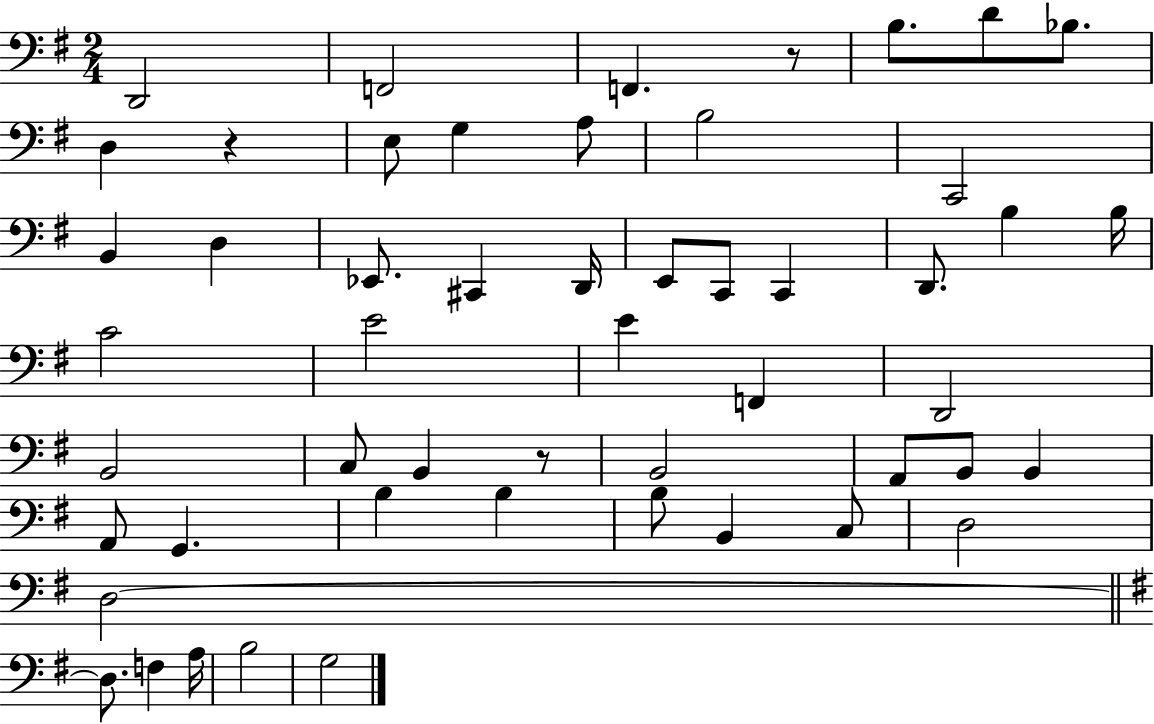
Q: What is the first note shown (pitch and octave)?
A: D2